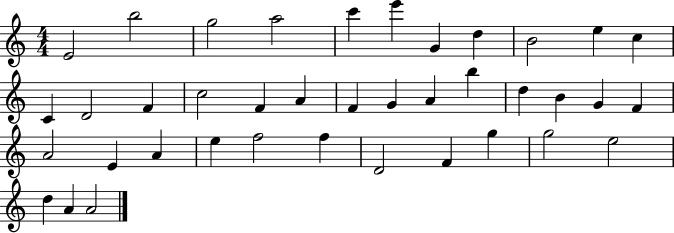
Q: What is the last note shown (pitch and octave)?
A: A4